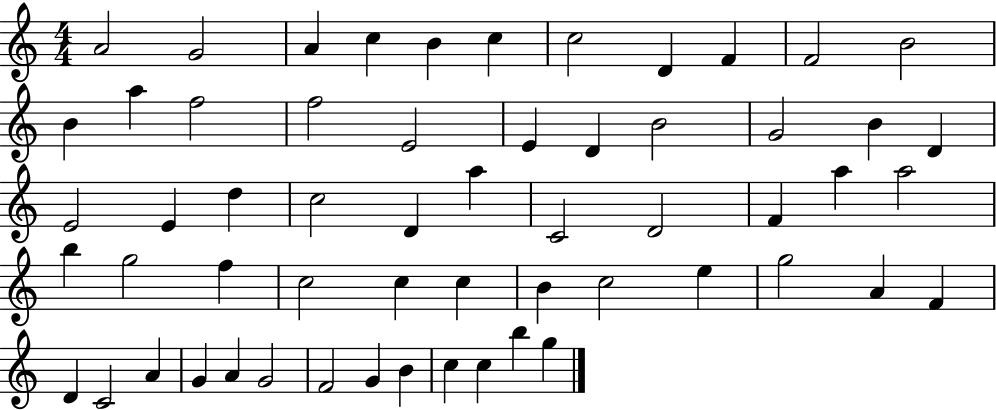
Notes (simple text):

A4/h G4/h A4/q C5/q B4/q C5/q C5/h D4/q F4/q F4/h B4/h B4/q A5/q F5/h F5/h E4/h E4/q D4/q B4/h G4/h B4/q D4/q E4/h E4/q D5/q C5/h D4/q A5/q C4/h D4/h F4/q A5/q A5/h B5/q G5/h F5/q C5/h C5/q C5/q B4/q C5/h E5/q G5/h A4/q F4/q D4/q C4/h A4/q G4/q A4/q G4/h F4/h G4/q B4/q C5/q C5/q B5/q G5/q